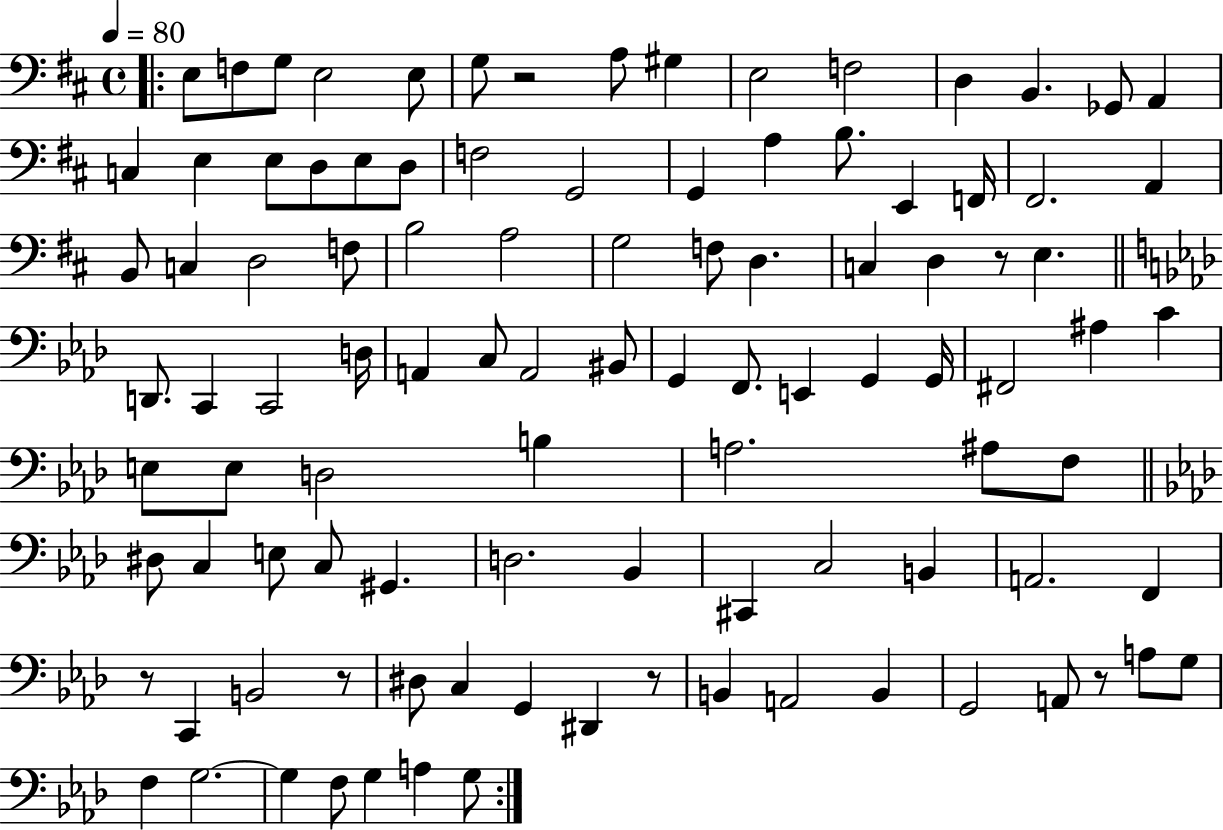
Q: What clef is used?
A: bass